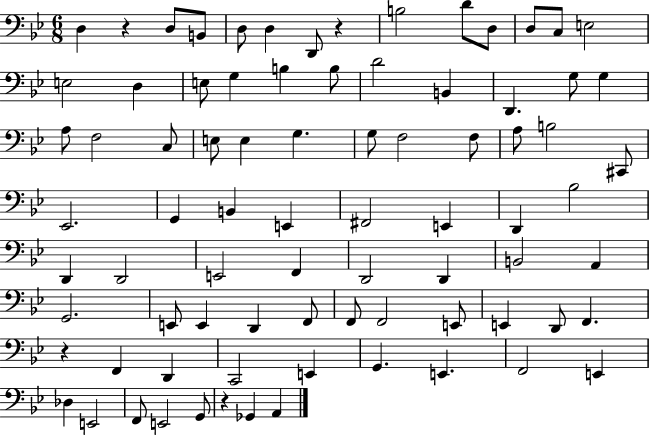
{
  \clef bass
  \numericTimeSignature
  \time 6/8
  \key bes \major
  d4 r4 d8 b,8 | d8 d4 d,8 r4 | b2 d'8 d8 | d8 c8 e2 | \break e2 d4 | e8 g4 b4 b8 | d'2 b,4 | d,4. g8 g4 | \break a8 f2 c8 | e8 e4 g4. | g8 f2 f8 | a8 b2 cis,8 | \break ees,2. | g,4 b,4 e,4 | fis,2 e,4 | d,4 bes2 | \break d,4 d,2 | e,2 f,4 | d,2 d,4 | b,2 a,4 | \break g,2. | e,8 e,4 d,4 f,8 | f,8 f,2 e,8 | e,4 d,8 f,4. | \break r4 f,4 d,4 | c,2 e,4 | g,4. e,4. | f,2 e,4 | \break des4 e,2 | f,8 e,2 g,8 | r4 ges,4 a,4 | \bar "|."
}